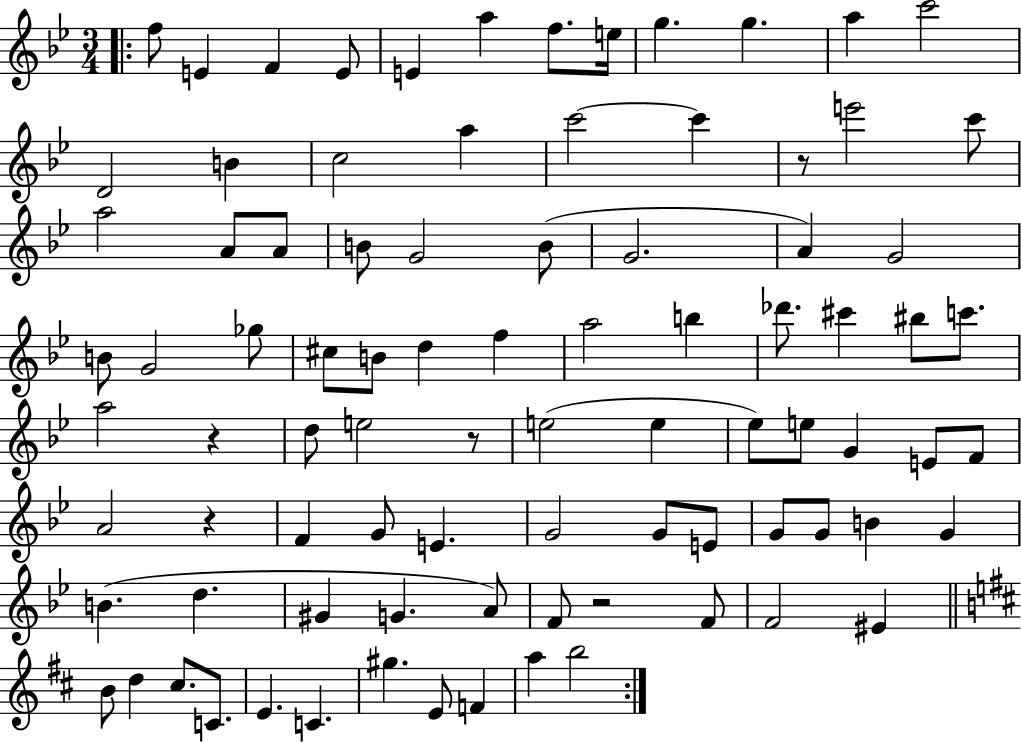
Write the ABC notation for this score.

X:1
T:
M:3/4
L:1/8
K:Bb
|: f =E2 F2 =E | =E2 a2 f3/2 =e/2 | g3 g3 | a2 c'4 |
D4 =B2 | c4 a2 | c'4- c'2 | z =e'4 c' |
a4 A A | =B G4 (=B | G6 | A2) G4 |
=B G4 _g | ^c =B d2 f2 | a4 =b2 | _d'3/2 ^c'2 ^b =c'3/2 |
a4 z2 | d =e4 z | (=e4 =e2 | e) =e G2 =E F |
A4 z2 | F2 G =E3 | G4 G =E | G G =B2 G2 |
(=B3 d3 | ^G2 =G3 A) | F z4 F | F4 ^E2 ||
K:Bm
B d2 c3/2 =C3/2 | E3 =C3 | ^g3 E =F2 | a2 b4 :|